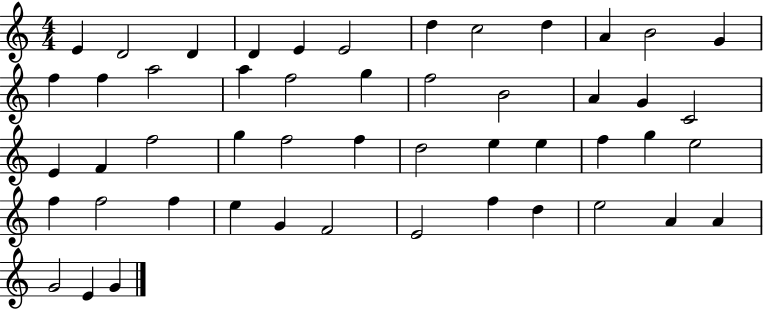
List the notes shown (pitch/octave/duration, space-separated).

E4/q D4/h D4/q D4/q E4/q E4/h D5/q C5/h D5/q A4/q B4/h G4/q F5/q F5/q A5/h A5/q F5/h G5/q F5/h B4/h A4/q G4/q C4/h E4/q F4/q F5/h G5/q F5/h F5/q D5/h E5/q E5/q F5/q G5/q E5/h F5/q F5/h F5/q E5/q G4/q F4/h E4/h F5/q D5/q E5/h A4/q A4/q G4/h E4/q G4/q